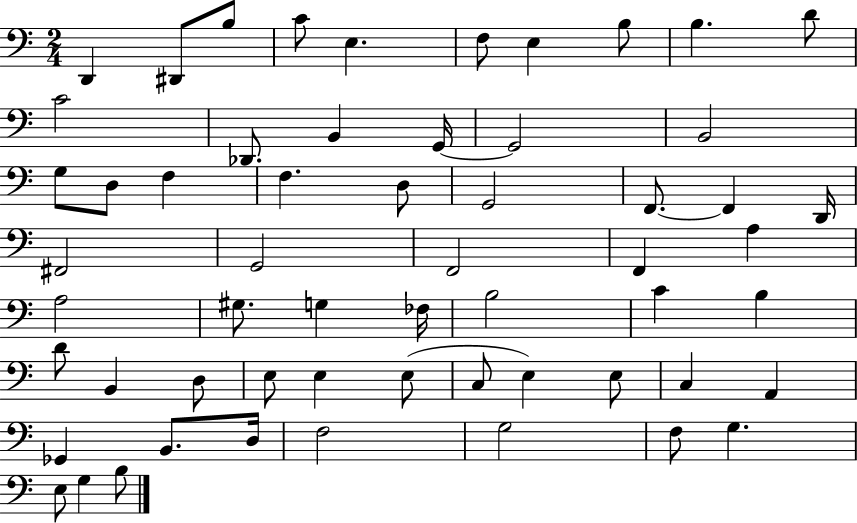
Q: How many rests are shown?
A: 0